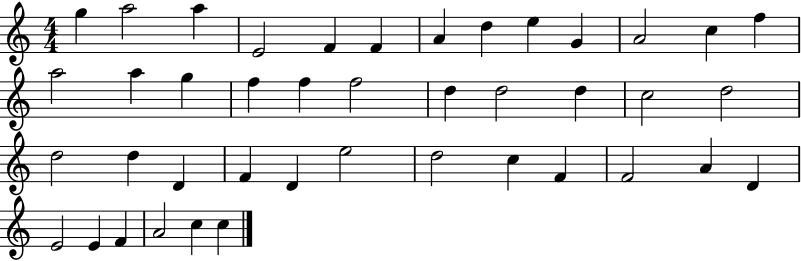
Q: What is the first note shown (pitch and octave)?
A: G5